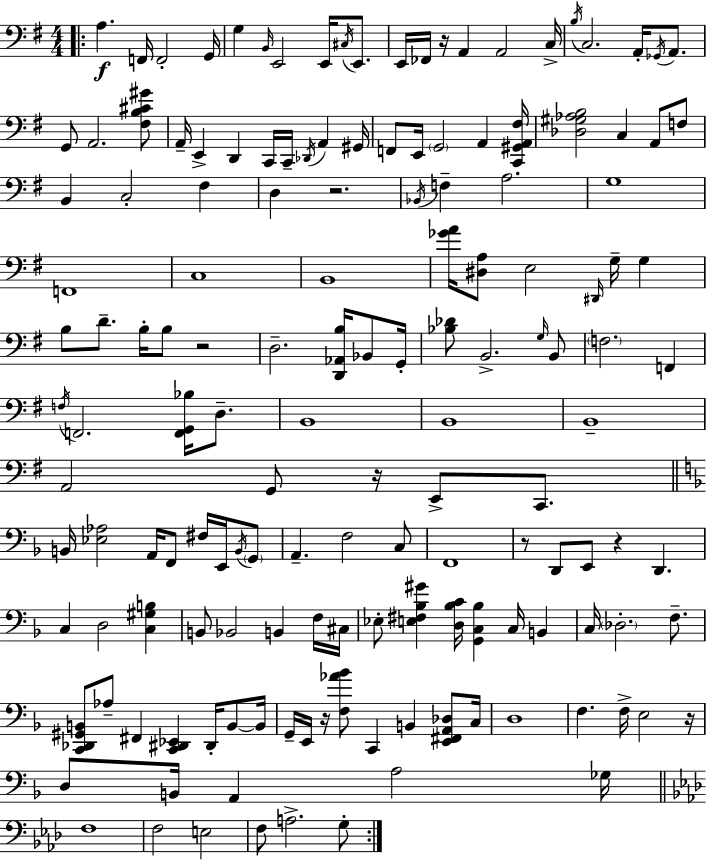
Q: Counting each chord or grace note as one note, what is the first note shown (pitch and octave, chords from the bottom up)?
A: A3